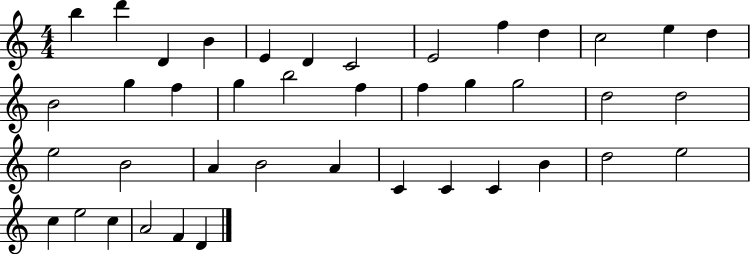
B5/q D6/q D4/q B4/q E4/q D4/q C4/h E4/h F5/q D5/q C5/h E5/q D5/q B4/h G5/q F5/q G5/q B5/h F5/q F5/q G5/q G5/h D5/h D5/h E5/h B4/h A4/q B4/h A4/q C4/q C4/q C4/q B4/q D5/h E5/h C5/q E5/h C5/q A4/h F4/q D4/q